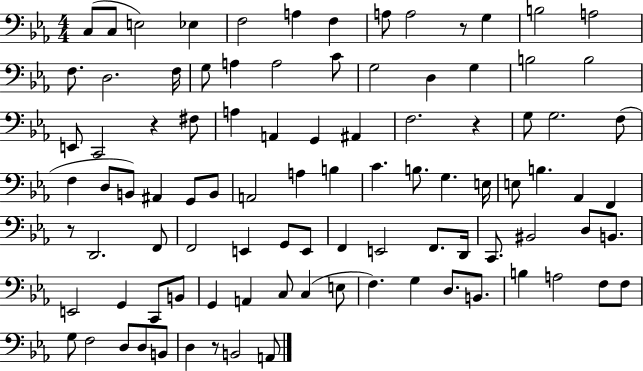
{
  \clef bass
  \numericTimeSignature
  \time 4/4
  \key ees \major
  c8( c8 e2) ees4 | f2 a4 f4 | a8 a2 r8 g4 | b2 a2 | \break f8. d2. f16 | g8 a4 a2 c'8 | g2 d4 g4 | b2 b2 | \break e,8 c,2 r4 fis8 | a4 a,4 g,4 ais,4 | f2. r4 | g8 g2. f8( | \break f4 d8 b,8) ais,4 g,8 b,8 | a,2 a4 b4 | c'4. b8. g4. e16 | e8 b4. aes,4 f,4 | \break r8 d,2. f,8 | f,2 e,4 g,8 e,8 | f,4 e,2 f,8. d,16 | c,8. bis,2 d8 b,8. | \break e,2 g,4 c,8 b,8 | g,4 a,4 c8 c4( e8 | f4.) g4 d8. b,8. | b4 a2 f8 f8 | \break g8 f2 d8 d8 b,8 | d4 r8 b,2 a,8 | \bar "|."
}